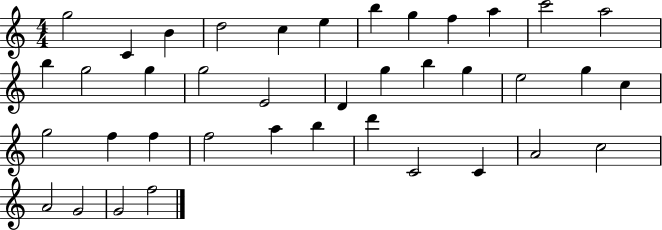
G5/h C4/q B4/q D5/h C5/q E5/q B5/q G5/q F5/q A5/q C6/h A5/h B5/q G5/h G5/q G5/h E4/h D4/q G5/q B5/q G5/q E5/h G5/q C5/q G5/h F5/q F5/q F5/h A5/q B5/q D6/q C4/h C4/q A4/h C5/h A4/h G4/h G4/h F5/h